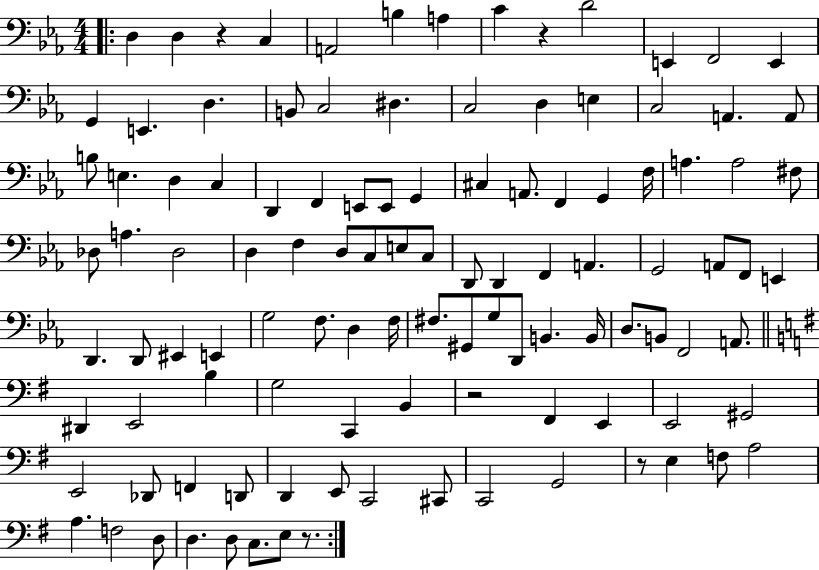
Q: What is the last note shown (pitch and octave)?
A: E3